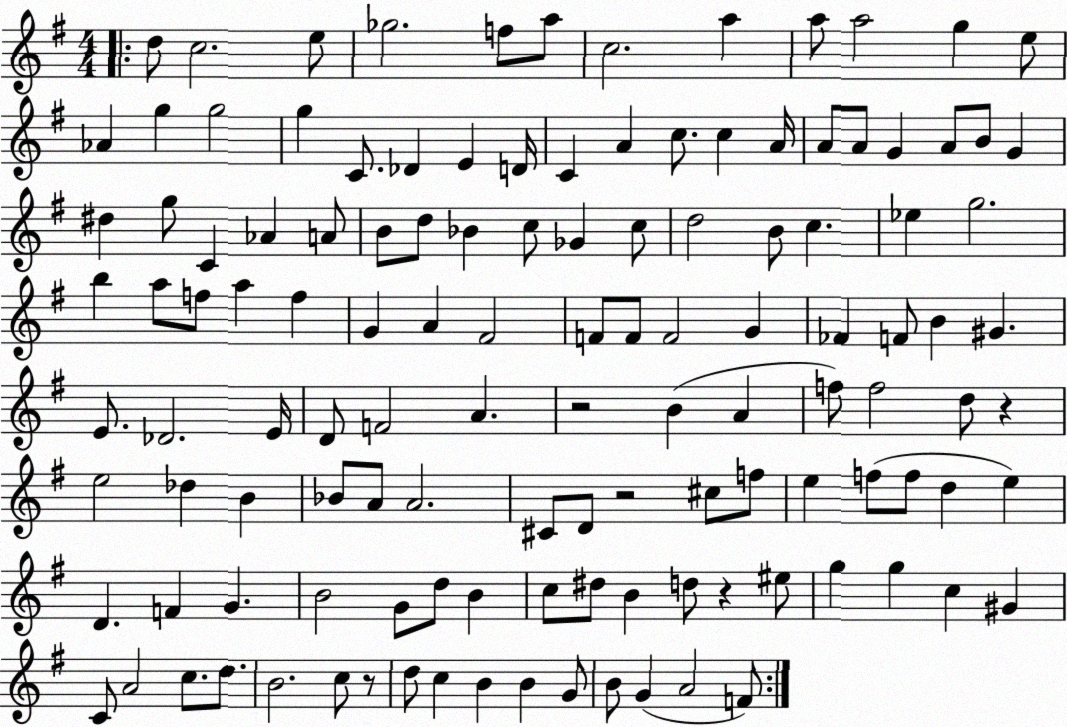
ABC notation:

X:1
T:
M:4/4
L:1/8
K:G
|: d c6 e | _g6 =f a | c6 a2 | a a4 g2 e |
_A2 g2 g4 | g2 C3/2 _D2 E2 =D/2 | C2 A2 c3/2 c2 A/2 | A A G2 A B G2 |
^d2 g C2 _A2 =A | B d _B2 c _G2 c | d4 B c3 | _e2 g6 |
b2 a =f a2 =f2 | G2 A2 F4 | =F =F =F4 G2 | _F2 =F B2 ^G3 |
E3/2 _D6 E/2 | D =F4 A3 | z4 (B2 A2 | =f) =f4 d z2 |
e4 _d2 B2 | _B A A6 | ^C D z4 ^c =f | e2 (=f =f d2 e2) |
D3 =F2 G3 | B4 G d B2 | c ^d B2 =d z2 ^e | g2 g2 c2 ^G2 |
C A4 c3/2 d3/2 | B6 c z | d c2 B2 B2 G | B (G2 A4 =F) :|